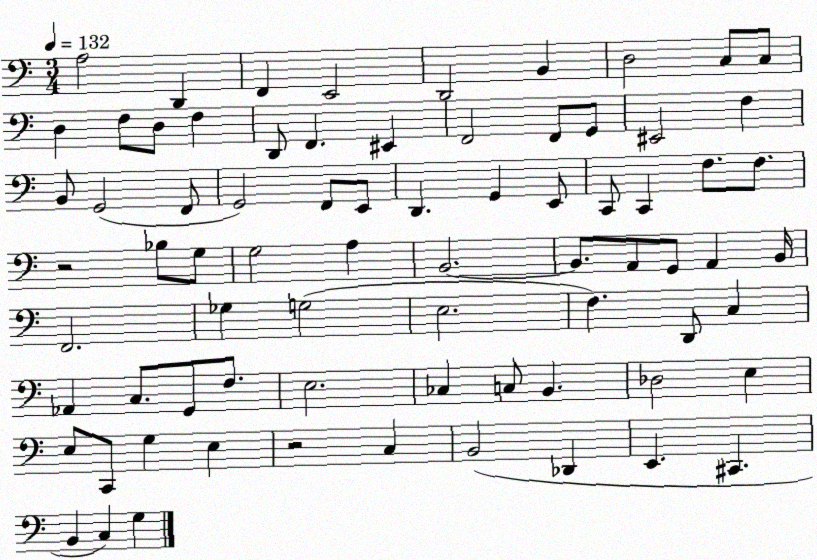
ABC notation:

X:1
T:
M:3/4
L:1/8
Q:1/4=132
K:C clef=bass
A,4 D,,2 | F,,2 E,,4 | D,,4 B,,2 | D,4 C, C, |
D,2 F, D, F,2 | D,, F,,3 ^E,,2 | F,,4 F,, G,, | ^E,,4 F,2 |
B,, (G,,4 F,, | G,,4) F,, E,, | D,,3 G,,2 E,, | C,, C,,2 F,3/2 F,3/2 |
z4 _B, G, | G,4 A,2 | B,,6- | B,,3/2 A,, G,, A,,2 B,,/2 |
F,,6 | _G,2 (=G,4 | E,6 | F,3) D,, C,2 |
_A,,2 C,3/2 G,, F,3/2 | E,6 | _C,2 =C, B,,3 | _D,4 E,2 |
E, C,, G,2 E,2 | z4 C,2 | (B,,4 _D,,2 | E,,3 ^C,,3 |
B,,2 C,2) G,2 |]